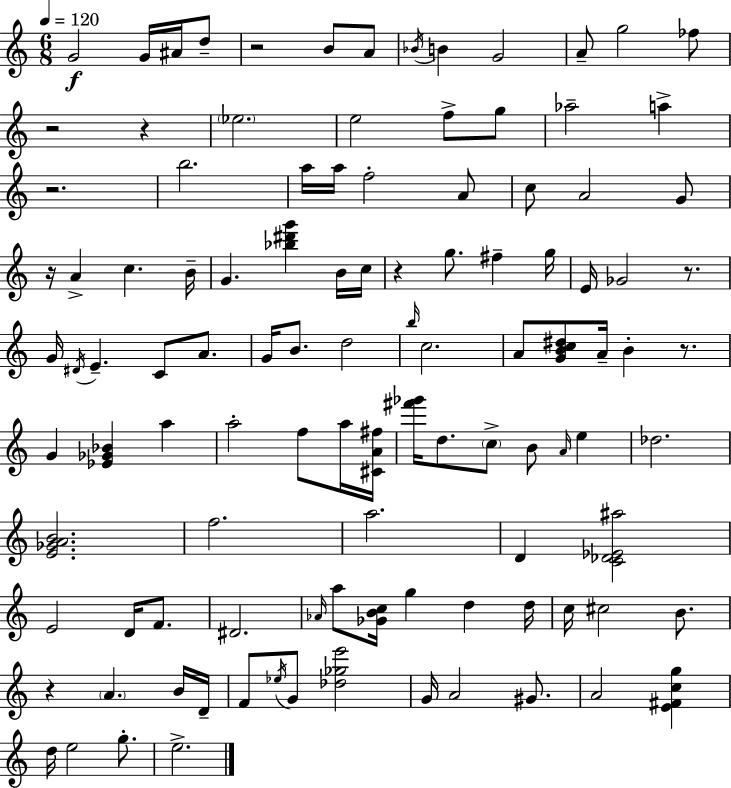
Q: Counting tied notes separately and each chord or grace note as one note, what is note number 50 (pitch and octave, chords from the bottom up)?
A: [G4,B4,C5,D#5]